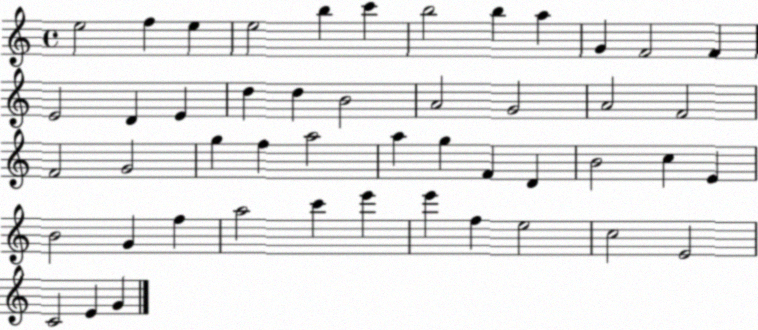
X:1
T:
M:C
L:1/8
K:C
e4 f2 e2 | e4 b2 c'2 | b4 b2 a2 | G2 F4 F2 |
E4 D2 E2 | d2 d2 B4 | A4 G4 | A4 F4 |
F4 G4 | g2 f2 a4 | a2 g2 F2 D2 | B4 c2 E2 |
B4 G2 f2 | a4 c'2 e'2 | e'2 f2 e4 | c4 E4 |
C4 E2 G2 |]